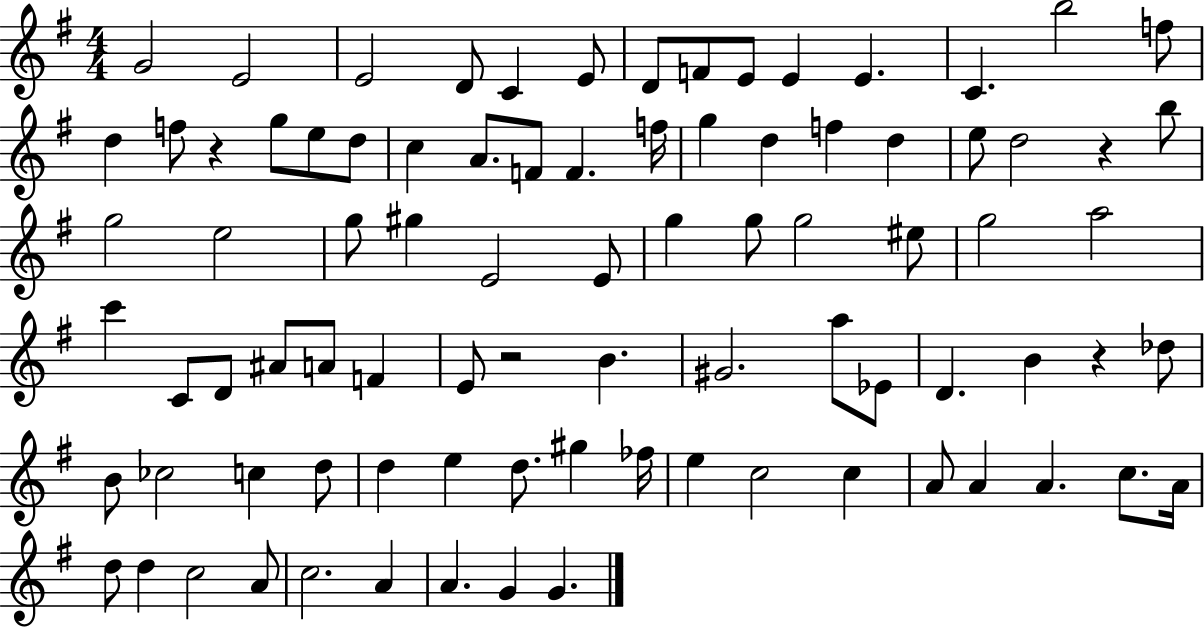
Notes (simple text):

G4/h E4/h E4/h D4/e C4/q E4/e D4/e F4/e E4/e E4/q E4/q. C4/q. B5/h F5/e D5/q F5/e R/q G5/e E5/e D5/e C5/q A4/e. F4/e F4/q. F5/s G5/q D5/q F5/q D5/q E5/e D5/h R/q B5/e G5/h E5/h G5/e G#5/q E4/h E4/e G5/q G5/e G5/h E#5/e G5/h A5/h C6/q C4/e D4/e A#4/e A4/e F4/q E4/e R/h B4/q. G#4/h. A5/e Eb4/e D4/q. B4/q R/q Db5/e B4/e Cb5/h C5/q D5/e D5/q E5/q D5/e. G#5/q Fb5/s E5/q C5/h C5/q A4/e A4/q A4/q. C5/e. A4/s D5/e D5/q C5/h A4/e C5/h. A4/q A4/q. G4/q G4/q.